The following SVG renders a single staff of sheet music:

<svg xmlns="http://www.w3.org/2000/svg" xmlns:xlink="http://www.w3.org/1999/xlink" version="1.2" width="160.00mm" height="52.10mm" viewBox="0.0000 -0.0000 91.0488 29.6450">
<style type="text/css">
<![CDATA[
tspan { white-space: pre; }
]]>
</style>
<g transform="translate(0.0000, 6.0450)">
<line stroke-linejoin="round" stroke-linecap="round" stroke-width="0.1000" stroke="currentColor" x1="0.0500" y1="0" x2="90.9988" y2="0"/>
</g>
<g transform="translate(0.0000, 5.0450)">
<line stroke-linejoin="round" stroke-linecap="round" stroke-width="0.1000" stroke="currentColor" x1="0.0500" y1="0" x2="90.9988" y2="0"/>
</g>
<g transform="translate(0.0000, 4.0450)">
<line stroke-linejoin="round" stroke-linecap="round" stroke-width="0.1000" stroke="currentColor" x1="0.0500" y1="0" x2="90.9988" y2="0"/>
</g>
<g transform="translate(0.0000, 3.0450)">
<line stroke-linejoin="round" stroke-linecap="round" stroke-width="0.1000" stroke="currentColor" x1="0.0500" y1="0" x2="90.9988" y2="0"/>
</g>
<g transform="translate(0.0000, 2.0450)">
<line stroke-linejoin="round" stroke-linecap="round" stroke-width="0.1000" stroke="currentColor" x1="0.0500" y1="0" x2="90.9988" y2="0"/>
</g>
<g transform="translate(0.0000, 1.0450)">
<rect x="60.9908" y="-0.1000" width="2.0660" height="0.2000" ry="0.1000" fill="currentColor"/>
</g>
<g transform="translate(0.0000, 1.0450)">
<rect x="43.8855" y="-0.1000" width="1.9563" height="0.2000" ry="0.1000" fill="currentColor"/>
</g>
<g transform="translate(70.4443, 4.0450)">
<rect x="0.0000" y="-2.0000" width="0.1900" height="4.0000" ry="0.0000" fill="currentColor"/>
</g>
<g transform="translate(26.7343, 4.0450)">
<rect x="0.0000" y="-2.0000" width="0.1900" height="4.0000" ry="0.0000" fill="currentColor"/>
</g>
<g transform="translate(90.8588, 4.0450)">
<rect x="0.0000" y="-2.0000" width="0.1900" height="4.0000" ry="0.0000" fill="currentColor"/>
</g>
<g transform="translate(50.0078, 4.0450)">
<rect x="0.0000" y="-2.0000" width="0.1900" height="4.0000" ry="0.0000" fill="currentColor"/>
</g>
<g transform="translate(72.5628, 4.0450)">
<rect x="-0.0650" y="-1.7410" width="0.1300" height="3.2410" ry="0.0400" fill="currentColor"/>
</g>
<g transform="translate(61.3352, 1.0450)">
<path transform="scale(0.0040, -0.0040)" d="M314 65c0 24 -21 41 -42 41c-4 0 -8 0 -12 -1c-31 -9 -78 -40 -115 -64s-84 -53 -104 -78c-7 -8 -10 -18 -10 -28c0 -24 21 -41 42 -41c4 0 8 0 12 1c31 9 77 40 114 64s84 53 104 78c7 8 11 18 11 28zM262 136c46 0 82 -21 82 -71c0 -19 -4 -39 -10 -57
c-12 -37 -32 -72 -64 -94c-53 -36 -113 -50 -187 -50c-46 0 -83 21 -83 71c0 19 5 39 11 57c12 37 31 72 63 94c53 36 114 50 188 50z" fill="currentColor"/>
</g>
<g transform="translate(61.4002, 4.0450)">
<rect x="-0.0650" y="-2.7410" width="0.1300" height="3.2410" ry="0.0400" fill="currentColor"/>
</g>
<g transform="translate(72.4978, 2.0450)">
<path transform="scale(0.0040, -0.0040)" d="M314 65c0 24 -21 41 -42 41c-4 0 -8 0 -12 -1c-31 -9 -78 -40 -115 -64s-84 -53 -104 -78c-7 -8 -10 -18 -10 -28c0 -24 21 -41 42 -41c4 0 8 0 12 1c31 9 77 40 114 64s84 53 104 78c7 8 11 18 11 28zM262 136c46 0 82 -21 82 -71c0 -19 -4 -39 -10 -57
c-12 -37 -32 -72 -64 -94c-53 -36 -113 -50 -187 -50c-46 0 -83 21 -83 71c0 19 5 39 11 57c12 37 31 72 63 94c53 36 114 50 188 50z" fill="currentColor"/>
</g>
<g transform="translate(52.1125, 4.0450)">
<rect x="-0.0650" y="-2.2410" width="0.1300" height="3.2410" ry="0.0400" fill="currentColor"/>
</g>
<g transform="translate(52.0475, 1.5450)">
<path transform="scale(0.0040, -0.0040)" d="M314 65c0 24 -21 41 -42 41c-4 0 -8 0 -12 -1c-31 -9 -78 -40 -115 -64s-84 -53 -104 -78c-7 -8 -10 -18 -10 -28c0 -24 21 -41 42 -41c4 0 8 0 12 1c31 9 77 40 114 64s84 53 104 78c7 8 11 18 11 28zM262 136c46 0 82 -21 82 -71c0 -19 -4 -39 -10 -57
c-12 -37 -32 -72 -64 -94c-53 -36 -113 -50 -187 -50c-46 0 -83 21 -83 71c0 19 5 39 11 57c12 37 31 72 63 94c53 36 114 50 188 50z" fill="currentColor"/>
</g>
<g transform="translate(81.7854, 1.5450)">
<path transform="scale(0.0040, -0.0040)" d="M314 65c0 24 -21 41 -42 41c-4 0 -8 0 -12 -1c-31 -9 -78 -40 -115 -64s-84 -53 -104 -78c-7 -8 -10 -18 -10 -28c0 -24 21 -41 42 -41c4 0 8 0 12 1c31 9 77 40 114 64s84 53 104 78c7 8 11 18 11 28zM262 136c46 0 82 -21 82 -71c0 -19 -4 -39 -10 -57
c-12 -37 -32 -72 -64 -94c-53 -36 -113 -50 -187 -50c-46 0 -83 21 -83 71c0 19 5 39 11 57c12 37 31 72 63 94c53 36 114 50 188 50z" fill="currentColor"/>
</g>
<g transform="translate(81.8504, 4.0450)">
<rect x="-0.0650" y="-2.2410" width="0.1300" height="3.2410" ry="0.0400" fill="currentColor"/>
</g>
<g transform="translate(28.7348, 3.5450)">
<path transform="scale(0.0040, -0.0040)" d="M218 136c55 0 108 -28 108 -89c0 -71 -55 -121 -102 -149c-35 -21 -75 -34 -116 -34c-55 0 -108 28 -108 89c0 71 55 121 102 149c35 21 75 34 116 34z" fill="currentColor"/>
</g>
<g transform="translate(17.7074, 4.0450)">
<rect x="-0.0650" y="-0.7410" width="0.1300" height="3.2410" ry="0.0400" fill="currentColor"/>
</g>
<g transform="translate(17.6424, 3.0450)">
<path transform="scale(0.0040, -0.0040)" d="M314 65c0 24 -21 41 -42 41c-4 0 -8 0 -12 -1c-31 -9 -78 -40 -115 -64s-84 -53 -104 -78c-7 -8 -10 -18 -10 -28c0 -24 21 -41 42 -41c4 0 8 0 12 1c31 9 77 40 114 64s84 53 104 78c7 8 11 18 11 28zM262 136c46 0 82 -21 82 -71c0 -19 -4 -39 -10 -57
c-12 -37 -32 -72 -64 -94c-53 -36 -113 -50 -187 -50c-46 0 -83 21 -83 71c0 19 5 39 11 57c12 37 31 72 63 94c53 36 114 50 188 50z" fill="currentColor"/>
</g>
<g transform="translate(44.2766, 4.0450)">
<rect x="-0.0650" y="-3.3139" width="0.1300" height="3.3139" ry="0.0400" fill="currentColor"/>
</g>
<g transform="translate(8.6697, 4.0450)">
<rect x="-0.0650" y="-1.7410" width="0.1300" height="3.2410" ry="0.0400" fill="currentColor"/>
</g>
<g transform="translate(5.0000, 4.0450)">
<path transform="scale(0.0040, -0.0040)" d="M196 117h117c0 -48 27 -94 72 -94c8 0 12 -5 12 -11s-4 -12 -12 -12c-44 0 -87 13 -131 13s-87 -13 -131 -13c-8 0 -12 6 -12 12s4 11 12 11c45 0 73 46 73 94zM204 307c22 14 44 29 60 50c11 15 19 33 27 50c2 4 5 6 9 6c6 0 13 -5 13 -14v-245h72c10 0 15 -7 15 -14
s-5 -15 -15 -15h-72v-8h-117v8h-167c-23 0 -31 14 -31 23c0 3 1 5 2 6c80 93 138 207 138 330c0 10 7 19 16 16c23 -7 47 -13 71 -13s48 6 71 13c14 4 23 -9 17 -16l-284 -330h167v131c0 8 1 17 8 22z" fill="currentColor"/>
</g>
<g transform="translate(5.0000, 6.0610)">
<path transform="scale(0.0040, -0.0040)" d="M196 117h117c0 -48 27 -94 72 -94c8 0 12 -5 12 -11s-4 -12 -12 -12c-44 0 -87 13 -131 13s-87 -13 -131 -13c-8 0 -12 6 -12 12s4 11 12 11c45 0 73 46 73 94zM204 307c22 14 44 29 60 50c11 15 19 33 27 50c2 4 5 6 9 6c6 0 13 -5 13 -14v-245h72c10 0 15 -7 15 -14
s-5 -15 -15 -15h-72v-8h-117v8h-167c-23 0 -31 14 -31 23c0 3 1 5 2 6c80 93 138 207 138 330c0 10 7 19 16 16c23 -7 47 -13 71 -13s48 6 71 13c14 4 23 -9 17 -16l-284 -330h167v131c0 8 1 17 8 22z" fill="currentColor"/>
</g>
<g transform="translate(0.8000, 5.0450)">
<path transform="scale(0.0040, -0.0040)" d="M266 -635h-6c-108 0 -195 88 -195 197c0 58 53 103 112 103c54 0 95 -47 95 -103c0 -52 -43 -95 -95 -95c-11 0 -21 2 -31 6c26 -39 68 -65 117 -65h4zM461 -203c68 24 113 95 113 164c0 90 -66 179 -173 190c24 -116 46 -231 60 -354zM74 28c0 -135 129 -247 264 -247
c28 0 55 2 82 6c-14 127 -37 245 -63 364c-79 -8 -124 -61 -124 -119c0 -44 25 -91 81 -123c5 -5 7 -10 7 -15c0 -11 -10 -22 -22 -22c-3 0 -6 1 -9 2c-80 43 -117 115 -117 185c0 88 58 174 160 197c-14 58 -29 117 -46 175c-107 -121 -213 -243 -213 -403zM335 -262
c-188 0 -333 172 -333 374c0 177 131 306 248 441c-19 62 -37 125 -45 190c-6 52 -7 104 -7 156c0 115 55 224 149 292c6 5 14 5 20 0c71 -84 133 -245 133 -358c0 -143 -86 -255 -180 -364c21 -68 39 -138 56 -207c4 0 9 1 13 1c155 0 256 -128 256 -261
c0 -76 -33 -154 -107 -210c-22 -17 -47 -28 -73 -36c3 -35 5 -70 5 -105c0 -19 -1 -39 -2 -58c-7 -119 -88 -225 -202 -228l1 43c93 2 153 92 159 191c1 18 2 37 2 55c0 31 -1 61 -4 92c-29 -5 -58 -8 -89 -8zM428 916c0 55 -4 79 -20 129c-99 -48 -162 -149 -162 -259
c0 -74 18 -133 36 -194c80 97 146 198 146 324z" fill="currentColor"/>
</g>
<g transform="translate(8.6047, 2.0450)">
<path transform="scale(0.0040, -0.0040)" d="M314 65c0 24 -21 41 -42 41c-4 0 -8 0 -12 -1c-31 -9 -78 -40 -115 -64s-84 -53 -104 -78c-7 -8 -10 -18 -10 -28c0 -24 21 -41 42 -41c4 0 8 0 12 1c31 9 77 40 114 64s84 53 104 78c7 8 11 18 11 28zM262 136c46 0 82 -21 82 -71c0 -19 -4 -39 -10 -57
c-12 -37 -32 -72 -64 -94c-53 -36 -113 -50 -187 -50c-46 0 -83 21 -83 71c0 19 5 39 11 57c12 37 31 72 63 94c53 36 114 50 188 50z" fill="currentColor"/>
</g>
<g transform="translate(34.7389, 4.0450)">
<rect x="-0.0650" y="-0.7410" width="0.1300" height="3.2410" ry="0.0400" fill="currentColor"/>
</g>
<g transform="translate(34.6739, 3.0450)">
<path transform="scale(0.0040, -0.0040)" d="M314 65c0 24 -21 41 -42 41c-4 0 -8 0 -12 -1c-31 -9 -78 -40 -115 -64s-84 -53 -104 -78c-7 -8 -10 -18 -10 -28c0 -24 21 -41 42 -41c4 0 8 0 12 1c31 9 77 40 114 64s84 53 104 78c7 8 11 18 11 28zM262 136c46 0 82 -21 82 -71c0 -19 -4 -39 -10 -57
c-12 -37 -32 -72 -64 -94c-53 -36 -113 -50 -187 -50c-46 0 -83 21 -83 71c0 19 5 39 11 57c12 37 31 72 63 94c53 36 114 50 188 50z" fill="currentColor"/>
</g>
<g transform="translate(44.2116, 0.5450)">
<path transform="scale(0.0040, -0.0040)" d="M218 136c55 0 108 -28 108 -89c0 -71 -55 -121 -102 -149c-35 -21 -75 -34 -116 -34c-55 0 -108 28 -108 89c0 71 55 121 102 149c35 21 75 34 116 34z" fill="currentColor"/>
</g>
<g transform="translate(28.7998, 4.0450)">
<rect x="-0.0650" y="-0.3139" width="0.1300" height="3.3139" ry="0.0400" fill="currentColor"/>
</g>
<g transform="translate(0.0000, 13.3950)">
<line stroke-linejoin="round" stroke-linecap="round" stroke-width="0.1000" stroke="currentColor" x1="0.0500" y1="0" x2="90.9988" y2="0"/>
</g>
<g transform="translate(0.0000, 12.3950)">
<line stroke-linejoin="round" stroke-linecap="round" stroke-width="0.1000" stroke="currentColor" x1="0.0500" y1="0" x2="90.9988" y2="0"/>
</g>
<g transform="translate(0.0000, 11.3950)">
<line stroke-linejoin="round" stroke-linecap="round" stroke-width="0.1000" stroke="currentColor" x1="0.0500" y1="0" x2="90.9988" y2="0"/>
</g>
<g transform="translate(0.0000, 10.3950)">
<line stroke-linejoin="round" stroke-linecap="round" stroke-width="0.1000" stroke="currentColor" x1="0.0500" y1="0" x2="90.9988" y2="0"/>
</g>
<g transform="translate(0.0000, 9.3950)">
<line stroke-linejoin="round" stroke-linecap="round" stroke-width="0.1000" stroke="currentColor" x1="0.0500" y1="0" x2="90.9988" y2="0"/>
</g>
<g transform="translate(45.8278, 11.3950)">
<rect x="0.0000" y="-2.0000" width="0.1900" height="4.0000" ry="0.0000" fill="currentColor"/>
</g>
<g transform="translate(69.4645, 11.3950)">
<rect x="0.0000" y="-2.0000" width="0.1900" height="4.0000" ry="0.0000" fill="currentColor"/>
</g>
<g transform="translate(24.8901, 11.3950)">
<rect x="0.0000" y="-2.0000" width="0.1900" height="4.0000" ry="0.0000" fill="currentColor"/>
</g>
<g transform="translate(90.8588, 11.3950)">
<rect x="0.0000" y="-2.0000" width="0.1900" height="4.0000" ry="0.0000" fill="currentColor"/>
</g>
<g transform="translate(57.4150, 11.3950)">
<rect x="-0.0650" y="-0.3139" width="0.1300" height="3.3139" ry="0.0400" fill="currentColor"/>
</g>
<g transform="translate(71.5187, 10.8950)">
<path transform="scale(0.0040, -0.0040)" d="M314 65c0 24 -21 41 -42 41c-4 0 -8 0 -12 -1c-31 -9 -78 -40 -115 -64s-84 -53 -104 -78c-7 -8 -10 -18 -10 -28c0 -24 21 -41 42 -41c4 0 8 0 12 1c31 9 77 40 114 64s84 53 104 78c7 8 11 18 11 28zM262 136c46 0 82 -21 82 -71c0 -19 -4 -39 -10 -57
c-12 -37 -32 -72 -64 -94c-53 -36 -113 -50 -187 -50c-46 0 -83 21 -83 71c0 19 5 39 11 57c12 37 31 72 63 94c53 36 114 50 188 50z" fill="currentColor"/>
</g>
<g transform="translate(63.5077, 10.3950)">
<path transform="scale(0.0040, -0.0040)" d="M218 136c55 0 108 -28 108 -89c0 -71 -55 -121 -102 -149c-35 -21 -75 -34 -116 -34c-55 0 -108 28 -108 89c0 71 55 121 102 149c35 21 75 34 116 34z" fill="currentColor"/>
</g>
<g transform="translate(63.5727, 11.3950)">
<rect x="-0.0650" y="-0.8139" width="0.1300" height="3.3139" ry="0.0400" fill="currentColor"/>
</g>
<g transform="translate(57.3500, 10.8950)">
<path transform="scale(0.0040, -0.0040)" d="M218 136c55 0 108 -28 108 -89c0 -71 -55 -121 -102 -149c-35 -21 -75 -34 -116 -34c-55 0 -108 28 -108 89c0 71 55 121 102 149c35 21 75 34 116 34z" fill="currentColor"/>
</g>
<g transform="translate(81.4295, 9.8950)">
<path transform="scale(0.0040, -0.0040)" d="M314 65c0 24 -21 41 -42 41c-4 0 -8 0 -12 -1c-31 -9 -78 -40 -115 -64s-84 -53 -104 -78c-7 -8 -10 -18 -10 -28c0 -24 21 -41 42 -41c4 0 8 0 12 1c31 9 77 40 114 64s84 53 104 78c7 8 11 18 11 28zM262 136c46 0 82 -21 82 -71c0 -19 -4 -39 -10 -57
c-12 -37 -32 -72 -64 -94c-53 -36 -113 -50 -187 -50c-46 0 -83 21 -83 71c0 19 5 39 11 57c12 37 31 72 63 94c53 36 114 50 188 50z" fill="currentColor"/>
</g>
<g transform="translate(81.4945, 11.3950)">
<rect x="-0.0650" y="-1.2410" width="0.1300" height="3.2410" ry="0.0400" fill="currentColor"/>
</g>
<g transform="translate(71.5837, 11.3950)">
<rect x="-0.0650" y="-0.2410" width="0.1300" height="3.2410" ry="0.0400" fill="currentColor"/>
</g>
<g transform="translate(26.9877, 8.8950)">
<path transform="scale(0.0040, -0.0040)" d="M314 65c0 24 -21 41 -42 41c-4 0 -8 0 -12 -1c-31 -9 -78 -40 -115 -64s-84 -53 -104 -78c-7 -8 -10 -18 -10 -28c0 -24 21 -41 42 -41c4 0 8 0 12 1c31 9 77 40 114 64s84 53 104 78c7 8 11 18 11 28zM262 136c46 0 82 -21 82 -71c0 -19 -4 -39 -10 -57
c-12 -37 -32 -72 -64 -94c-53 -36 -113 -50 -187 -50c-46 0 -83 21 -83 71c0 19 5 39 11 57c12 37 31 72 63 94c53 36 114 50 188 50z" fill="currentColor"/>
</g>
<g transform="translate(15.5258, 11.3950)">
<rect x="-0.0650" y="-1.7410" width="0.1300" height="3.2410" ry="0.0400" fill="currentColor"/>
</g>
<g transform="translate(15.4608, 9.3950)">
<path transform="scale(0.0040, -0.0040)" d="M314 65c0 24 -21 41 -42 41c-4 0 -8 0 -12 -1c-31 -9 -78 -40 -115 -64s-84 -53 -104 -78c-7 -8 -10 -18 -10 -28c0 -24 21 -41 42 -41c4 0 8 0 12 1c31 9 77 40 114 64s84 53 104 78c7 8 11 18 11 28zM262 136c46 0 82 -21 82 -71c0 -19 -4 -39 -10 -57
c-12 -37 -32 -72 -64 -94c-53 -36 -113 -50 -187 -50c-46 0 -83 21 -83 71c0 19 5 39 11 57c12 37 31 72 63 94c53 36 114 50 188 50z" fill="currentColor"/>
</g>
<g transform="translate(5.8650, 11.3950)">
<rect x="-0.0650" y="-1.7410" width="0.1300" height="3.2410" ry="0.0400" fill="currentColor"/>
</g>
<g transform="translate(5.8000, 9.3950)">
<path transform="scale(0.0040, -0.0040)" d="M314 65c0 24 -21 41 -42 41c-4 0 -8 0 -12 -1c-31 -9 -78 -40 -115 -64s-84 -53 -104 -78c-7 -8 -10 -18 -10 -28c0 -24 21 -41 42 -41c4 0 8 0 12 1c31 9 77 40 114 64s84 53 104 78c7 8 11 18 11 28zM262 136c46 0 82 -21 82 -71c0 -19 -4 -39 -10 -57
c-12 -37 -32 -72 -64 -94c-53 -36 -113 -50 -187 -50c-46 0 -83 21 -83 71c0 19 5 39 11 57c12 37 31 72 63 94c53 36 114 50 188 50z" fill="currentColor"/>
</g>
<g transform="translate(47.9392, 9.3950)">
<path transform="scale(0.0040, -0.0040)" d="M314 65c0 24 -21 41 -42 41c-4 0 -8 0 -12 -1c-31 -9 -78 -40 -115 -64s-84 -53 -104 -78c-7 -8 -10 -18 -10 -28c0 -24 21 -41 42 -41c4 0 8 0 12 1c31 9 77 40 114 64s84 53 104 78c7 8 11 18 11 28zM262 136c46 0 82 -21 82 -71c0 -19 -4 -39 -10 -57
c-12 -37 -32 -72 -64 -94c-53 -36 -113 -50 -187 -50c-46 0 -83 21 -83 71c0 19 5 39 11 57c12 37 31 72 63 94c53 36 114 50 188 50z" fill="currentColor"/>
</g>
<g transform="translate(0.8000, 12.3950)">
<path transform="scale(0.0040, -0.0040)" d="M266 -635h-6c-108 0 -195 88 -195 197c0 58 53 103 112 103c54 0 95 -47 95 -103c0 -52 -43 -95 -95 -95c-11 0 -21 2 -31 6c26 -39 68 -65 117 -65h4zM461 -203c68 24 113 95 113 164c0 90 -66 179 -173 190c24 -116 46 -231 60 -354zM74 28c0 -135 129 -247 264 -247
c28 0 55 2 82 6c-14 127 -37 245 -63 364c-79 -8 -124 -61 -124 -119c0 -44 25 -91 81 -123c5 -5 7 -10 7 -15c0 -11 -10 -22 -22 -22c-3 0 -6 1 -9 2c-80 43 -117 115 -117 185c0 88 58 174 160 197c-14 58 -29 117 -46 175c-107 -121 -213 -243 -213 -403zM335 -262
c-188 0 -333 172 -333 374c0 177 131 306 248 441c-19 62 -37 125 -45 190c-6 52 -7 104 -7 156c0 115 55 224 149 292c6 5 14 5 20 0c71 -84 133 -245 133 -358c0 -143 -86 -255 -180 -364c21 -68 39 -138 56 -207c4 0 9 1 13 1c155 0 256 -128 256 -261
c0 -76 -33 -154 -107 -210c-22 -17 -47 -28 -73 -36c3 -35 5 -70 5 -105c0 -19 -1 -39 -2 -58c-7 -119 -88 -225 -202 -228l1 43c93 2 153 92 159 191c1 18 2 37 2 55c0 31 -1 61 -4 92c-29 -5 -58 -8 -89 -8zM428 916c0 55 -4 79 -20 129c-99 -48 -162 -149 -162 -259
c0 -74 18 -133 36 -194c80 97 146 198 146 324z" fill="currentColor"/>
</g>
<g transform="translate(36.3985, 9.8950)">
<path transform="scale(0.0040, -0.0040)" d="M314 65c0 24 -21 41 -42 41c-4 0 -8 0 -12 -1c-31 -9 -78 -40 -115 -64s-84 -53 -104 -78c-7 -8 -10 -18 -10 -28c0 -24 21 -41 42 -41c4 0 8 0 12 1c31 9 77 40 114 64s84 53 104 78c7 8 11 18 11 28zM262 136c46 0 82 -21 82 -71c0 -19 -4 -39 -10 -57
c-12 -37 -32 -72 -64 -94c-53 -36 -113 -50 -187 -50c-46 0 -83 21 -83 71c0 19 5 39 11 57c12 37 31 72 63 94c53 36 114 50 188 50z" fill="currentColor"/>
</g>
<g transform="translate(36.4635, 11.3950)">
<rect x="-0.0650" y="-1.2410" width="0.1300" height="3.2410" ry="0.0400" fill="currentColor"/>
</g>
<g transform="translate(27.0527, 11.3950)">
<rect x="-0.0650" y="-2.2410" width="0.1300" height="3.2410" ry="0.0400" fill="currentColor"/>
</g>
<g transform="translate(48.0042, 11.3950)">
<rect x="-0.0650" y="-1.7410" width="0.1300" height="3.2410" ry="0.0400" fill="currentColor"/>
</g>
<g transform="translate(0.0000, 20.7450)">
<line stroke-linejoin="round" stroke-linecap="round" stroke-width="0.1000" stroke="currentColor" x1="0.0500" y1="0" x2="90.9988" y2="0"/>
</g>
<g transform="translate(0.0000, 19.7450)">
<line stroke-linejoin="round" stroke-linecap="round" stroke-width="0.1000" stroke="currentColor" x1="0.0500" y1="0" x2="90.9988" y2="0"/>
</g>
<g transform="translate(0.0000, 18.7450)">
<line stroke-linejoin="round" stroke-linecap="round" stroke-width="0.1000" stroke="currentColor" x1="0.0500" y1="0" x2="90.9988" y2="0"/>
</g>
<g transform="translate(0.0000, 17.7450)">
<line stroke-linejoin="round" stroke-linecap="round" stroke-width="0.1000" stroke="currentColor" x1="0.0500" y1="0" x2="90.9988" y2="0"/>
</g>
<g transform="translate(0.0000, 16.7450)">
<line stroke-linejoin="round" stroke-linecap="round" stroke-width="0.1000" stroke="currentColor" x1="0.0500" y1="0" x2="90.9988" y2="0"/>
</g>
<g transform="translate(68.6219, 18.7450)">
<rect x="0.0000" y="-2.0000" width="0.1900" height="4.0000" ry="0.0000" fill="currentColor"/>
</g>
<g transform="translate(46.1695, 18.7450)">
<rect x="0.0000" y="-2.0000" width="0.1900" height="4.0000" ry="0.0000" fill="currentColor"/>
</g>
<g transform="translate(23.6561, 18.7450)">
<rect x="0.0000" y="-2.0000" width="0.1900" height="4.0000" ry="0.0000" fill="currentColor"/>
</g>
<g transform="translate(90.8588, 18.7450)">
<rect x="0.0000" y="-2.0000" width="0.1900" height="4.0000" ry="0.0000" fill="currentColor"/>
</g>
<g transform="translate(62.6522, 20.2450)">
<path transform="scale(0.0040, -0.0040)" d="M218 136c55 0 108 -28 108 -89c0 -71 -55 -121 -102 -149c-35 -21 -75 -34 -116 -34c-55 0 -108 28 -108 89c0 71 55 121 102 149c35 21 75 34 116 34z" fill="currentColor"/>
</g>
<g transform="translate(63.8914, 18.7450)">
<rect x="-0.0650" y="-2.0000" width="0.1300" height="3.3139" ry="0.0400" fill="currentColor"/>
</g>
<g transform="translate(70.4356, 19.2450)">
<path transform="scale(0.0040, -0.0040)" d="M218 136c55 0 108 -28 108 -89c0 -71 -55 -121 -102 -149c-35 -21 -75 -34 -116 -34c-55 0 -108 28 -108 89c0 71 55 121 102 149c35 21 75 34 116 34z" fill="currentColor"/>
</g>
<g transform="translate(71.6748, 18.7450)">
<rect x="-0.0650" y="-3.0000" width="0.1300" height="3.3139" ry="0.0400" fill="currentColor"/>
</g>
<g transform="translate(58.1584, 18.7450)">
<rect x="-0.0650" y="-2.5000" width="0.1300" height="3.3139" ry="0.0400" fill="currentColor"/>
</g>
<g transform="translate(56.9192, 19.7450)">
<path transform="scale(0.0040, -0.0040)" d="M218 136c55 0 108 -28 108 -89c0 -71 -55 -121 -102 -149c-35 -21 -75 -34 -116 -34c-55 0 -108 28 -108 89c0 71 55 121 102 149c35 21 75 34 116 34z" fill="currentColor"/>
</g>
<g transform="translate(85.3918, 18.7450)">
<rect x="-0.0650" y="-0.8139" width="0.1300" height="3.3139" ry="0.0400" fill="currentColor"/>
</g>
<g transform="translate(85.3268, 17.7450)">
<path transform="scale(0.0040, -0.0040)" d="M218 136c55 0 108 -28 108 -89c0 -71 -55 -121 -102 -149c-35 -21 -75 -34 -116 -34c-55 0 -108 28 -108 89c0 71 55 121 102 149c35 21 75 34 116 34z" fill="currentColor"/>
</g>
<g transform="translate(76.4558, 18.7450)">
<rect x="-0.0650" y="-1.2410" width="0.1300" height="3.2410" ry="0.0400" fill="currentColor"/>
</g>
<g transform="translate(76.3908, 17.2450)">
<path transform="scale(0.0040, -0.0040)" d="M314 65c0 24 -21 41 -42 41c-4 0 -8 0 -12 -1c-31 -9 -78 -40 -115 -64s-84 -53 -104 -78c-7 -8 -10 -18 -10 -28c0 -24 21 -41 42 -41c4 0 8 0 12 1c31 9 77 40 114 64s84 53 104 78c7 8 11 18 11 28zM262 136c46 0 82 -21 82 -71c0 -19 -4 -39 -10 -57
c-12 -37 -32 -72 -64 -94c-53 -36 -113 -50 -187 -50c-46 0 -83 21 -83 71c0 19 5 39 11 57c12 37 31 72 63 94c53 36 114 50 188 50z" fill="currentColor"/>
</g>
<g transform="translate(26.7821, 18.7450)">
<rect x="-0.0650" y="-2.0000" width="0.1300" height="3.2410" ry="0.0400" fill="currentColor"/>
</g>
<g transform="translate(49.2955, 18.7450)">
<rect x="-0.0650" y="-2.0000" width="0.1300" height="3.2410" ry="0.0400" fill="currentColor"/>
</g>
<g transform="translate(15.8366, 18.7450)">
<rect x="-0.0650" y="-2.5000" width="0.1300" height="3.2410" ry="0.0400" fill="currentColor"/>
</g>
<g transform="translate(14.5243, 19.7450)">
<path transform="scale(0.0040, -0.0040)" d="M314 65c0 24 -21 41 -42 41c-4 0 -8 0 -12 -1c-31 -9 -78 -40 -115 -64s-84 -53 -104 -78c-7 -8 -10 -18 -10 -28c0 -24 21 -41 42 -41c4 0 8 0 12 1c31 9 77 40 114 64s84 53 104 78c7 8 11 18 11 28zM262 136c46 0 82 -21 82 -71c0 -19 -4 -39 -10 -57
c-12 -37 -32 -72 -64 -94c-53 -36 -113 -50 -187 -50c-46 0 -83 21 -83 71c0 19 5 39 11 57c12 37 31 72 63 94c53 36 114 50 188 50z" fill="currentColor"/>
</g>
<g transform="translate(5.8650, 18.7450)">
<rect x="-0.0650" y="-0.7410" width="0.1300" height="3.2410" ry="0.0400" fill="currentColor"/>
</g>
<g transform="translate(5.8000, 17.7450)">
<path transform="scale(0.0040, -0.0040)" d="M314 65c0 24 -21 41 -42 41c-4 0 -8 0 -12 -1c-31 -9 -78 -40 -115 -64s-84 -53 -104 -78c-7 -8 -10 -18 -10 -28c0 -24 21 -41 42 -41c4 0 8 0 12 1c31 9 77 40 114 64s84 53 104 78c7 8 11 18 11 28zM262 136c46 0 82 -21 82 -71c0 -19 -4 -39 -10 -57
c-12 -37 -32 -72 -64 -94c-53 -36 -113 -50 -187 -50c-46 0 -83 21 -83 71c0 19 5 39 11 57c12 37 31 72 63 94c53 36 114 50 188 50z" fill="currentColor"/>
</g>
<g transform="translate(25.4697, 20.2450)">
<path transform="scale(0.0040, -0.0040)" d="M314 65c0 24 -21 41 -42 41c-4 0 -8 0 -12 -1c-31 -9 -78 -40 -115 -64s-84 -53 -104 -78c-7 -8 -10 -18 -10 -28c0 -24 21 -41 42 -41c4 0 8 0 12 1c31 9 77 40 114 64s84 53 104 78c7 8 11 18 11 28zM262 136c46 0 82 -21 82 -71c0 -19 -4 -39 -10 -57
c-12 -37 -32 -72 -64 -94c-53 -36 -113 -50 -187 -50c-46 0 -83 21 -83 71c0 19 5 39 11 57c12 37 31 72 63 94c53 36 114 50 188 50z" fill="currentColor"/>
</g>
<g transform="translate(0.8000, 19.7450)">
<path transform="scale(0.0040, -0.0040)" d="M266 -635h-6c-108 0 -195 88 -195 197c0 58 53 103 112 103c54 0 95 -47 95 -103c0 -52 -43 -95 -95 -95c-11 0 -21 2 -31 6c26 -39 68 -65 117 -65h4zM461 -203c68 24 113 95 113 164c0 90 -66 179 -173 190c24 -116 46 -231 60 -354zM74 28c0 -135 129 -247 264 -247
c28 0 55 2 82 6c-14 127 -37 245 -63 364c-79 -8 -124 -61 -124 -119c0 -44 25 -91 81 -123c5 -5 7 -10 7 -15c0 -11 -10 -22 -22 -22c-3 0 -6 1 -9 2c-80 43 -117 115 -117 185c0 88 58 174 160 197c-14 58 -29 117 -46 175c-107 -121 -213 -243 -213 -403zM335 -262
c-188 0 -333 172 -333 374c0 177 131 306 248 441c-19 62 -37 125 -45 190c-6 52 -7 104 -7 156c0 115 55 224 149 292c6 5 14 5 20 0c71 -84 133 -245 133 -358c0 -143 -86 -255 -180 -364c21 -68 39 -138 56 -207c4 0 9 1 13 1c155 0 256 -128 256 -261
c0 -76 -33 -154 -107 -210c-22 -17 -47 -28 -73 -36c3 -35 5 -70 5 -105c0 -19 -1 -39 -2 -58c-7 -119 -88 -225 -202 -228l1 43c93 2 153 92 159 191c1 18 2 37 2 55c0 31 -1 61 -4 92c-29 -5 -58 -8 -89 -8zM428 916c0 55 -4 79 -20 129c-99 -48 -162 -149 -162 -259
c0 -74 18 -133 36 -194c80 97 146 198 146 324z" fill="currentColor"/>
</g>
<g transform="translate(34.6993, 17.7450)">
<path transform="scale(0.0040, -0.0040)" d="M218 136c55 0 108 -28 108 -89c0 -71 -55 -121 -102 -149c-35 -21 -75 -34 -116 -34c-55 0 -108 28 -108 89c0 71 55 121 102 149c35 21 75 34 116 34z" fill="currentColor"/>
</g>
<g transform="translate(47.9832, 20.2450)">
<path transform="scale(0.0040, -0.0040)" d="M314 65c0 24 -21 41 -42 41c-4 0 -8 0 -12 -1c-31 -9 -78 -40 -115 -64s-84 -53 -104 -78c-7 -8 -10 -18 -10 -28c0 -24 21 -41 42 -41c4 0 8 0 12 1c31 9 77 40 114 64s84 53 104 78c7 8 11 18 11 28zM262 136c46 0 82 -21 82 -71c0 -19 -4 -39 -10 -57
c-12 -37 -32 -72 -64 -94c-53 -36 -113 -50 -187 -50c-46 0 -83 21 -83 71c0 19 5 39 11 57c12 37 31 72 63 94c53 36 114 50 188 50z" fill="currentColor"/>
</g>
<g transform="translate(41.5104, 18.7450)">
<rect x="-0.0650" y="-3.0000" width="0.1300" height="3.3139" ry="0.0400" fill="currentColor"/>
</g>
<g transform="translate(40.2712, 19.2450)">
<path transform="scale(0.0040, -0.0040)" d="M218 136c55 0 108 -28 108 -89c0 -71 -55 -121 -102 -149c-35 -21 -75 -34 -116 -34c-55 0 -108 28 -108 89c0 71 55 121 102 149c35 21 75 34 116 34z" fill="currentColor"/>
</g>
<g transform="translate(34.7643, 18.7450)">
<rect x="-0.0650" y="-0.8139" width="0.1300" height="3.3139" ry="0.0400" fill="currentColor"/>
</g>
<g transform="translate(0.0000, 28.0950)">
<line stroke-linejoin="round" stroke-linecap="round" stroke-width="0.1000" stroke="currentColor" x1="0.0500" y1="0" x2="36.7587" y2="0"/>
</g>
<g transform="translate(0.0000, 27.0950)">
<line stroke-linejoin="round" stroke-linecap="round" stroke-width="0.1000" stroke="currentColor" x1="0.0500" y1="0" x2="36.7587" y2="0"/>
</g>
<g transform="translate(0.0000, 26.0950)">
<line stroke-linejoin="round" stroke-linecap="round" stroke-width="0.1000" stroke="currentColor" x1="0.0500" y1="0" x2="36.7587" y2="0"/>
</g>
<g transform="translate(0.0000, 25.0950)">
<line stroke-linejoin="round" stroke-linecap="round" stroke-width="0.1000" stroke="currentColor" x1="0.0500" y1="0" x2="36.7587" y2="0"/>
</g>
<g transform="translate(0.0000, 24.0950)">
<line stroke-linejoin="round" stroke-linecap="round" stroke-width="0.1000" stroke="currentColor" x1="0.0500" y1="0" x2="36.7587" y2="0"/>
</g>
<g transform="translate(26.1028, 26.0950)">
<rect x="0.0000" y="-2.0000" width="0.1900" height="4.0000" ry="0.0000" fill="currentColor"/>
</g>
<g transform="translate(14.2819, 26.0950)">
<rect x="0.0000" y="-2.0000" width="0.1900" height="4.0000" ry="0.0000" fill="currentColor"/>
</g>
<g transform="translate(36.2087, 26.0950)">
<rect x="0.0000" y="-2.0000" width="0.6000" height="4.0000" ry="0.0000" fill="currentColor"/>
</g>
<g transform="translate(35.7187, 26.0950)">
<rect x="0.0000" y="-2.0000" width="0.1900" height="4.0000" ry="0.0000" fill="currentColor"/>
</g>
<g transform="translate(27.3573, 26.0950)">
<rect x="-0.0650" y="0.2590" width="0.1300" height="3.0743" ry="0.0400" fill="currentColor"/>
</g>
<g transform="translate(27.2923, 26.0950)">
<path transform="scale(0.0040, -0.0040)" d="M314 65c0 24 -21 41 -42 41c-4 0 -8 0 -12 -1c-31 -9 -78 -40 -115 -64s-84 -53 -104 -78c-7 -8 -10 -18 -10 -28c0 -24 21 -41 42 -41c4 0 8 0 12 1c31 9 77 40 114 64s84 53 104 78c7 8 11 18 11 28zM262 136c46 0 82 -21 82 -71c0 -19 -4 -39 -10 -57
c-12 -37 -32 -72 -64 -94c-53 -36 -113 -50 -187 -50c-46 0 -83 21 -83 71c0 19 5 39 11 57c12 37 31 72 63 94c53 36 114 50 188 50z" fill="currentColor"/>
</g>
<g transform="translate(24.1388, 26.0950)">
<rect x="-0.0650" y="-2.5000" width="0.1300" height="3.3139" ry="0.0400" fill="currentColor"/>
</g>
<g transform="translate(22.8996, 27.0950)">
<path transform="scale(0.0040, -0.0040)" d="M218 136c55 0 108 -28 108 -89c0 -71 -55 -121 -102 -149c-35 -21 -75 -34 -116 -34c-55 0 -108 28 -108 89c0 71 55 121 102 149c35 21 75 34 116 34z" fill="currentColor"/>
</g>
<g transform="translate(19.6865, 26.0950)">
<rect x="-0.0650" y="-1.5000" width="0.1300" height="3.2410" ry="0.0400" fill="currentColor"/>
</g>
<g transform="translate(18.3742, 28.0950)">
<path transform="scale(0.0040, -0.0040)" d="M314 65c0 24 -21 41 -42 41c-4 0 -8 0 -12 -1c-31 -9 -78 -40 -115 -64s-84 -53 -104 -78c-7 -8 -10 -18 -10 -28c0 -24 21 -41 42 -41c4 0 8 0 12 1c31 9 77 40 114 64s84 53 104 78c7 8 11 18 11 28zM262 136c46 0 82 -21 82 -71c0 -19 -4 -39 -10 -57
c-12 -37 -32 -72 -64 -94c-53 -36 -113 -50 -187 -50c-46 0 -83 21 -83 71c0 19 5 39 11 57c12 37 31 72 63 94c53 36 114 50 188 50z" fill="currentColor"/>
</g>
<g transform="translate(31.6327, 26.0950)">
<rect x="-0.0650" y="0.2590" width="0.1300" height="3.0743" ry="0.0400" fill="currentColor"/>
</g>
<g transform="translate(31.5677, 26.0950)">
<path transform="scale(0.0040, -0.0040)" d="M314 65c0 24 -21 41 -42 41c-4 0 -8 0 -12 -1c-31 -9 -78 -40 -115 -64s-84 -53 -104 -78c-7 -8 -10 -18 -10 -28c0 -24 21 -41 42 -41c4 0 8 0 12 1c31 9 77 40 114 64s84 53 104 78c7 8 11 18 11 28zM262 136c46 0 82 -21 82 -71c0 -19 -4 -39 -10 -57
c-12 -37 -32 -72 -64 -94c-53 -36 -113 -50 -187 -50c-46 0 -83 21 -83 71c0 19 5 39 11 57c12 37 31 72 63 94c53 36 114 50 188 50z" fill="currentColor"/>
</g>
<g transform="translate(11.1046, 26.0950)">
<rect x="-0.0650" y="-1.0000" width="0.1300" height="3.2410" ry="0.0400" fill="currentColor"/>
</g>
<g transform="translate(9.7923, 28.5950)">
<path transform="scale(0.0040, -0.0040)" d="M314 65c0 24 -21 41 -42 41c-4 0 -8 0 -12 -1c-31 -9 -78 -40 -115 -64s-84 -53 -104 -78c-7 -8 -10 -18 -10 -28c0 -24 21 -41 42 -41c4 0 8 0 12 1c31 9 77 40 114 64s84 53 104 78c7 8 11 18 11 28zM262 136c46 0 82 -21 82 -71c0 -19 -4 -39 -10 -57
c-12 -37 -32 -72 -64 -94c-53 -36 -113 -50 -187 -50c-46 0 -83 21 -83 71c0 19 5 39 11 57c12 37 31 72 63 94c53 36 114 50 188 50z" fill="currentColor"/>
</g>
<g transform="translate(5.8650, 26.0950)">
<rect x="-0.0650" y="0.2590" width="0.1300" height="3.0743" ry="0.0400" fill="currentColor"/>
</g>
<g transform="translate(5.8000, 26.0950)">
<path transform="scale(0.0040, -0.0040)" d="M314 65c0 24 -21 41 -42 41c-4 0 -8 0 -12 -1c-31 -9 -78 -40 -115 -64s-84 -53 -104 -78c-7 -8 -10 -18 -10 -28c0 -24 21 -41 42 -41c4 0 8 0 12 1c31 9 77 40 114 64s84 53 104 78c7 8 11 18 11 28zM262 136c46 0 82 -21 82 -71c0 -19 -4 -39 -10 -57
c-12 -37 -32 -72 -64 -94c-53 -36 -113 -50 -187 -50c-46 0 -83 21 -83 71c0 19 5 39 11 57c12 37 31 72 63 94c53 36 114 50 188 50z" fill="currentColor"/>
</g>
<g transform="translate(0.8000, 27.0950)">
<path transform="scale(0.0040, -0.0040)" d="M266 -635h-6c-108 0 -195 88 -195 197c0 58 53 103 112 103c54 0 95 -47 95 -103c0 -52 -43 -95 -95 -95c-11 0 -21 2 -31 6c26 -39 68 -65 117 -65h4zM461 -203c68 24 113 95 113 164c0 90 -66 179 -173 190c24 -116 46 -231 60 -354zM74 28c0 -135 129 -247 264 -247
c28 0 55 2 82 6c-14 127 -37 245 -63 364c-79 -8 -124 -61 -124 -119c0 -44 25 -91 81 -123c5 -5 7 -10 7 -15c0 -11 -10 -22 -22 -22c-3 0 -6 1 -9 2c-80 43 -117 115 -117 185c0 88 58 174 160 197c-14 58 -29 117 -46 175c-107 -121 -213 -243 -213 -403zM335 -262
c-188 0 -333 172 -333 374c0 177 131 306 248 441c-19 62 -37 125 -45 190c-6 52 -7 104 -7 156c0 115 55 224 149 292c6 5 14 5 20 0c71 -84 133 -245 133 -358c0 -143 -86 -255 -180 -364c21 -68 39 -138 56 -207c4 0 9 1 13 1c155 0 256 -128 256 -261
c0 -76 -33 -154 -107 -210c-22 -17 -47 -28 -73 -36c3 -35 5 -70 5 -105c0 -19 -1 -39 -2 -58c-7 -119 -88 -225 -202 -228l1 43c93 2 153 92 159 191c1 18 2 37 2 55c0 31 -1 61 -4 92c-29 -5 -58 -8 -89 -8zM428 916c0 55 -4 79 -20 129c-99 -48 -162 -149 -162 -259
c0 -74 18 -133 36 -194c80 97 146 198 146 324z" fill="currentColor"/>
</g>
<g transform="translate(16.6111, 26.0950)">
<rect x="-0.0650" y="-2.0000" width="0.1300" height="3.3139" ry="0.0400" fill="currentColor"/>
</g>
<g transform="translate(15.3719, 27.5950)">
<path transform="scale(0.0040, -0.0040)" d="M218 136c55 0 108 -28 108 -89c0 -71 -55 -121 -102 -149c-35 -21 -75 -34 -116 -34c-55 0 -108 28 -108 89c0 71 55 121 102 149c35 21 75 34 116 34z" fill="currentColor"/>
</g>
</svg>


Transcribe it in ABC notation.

X:1
T:
M:4/4
L:1/8
K:C
f4 d4 | c2 d4 b2 | g4 a4 | f4 g4 |
f4 f4 | g4 e4 | f4 c2 d2 | c4 e4 |
d4 G4 | F4 d2 A2 | F4 G2 F2 | A2 e4 d2 |
B4 D4 | F2 E4 G2 | B4 B4 |]